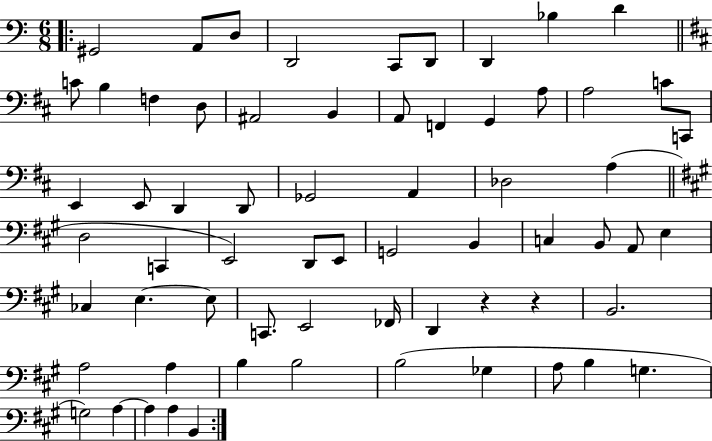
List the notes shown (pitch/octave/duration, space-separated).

G#2/h A2/e D3/e D2/h C2/e D2/e D2/q Bb3/q D4/q C4/e B3/q F3/q D3/e A#2/h B2/q A2/e F2/q G2/q A3/e A3/h C4/e C2/e E2/q E2/e D2/q D2/e Gb2/h A2/q Db3/h A3/q D3/h C2/q E2/h D2/e E2/e G2/h B2/q C3/q B2/e A2/e E3/q Cb3/q E3/q. E3/e C2/e. E2/h Fb2/s D2/q R/q R/q B2/h. A3/h A3/q B3/q B3/h B3/h Gb3/q A3/e B3/q G3/q. G3/h A3/q A3/q A3/q B2/q